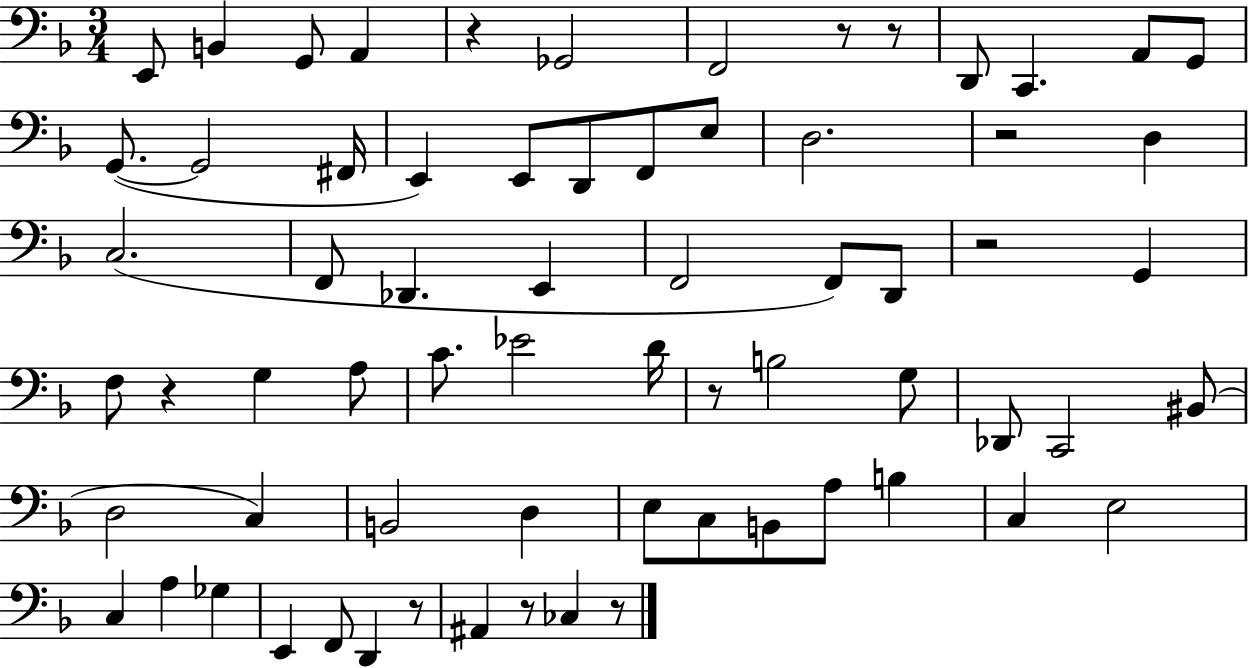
{
  \clef bass
  \numericTimeSignature
  \time 3/4
  \key f \major
  e,8 b,4 g,8 a,4 | r4 ges,2 | f,2 r8 r8 | d,8 c,4. a,8 g,8 | \break g,8.~( g,2 fis,16 | e,4) e,8 d,8 f,8 e8 | d2. | r2 d4 | \break c2.( | f,8 des,4. e,4 | f,2 f,8) d,8 | r2 g,4 | \break f8 r4 g4 a8 | c'8. ees'2 d'16 | r8 b2 g8 | des,8 c,2 bis,8( | \break d2 c4) | b,2 d4 | e8 c8 b,8 a8 b4 | c4 e2 | \break c4 a4 ges4 | e,4 f,8 d,4 r8 | ais,4 r8 ces4 r8 | \bar "|."
}